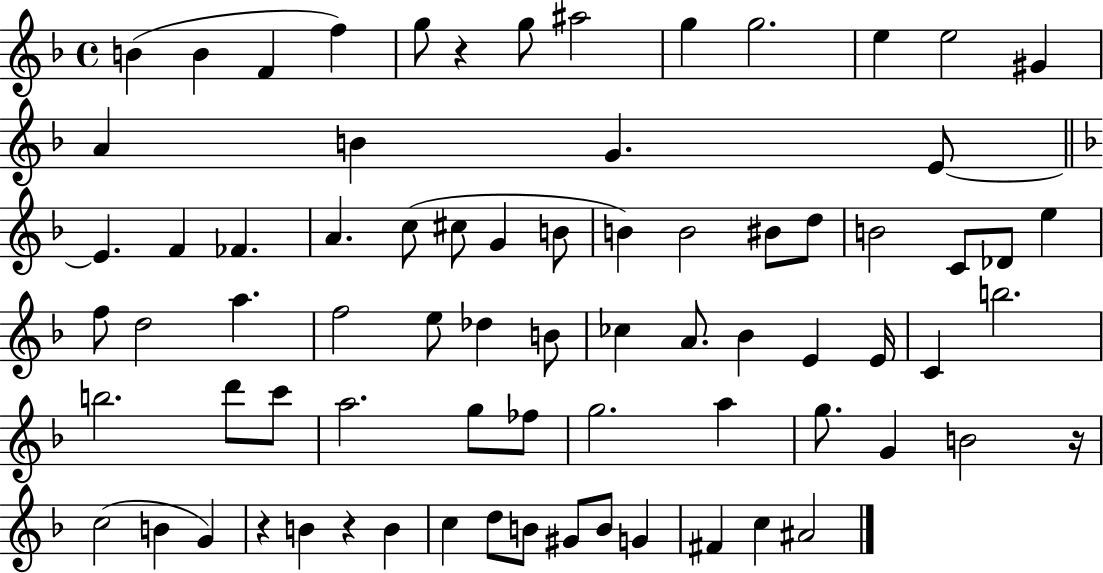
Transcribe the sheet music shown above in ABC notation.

X:1
T:
M:C
L:1/8
K:F
(=B2 =B2 F2 f2) | g z2 g ^a4 | g2 g6 | e2 e4 ^G2 |
A2 =B2 G3 E- ||
K:Dm
E3 F2 _F3 | A3 (c ^c G2 =B | =B2) =B4 ^B d | =B4 C _D e2 |
f d4 a3 | f4 e _d2 =B | _c2 A3/2 B2 E2 E/2 | C2 =b6 |
=b6 d' c' | a6 g _f | g6 a2 | g3/2 G2 =B4 z/2 |
(c4 =B2 G2) | z2 =B2 z2 =B2 | c2 d =B ^G =B =G2 | ^F2 c2 ^A4 |]